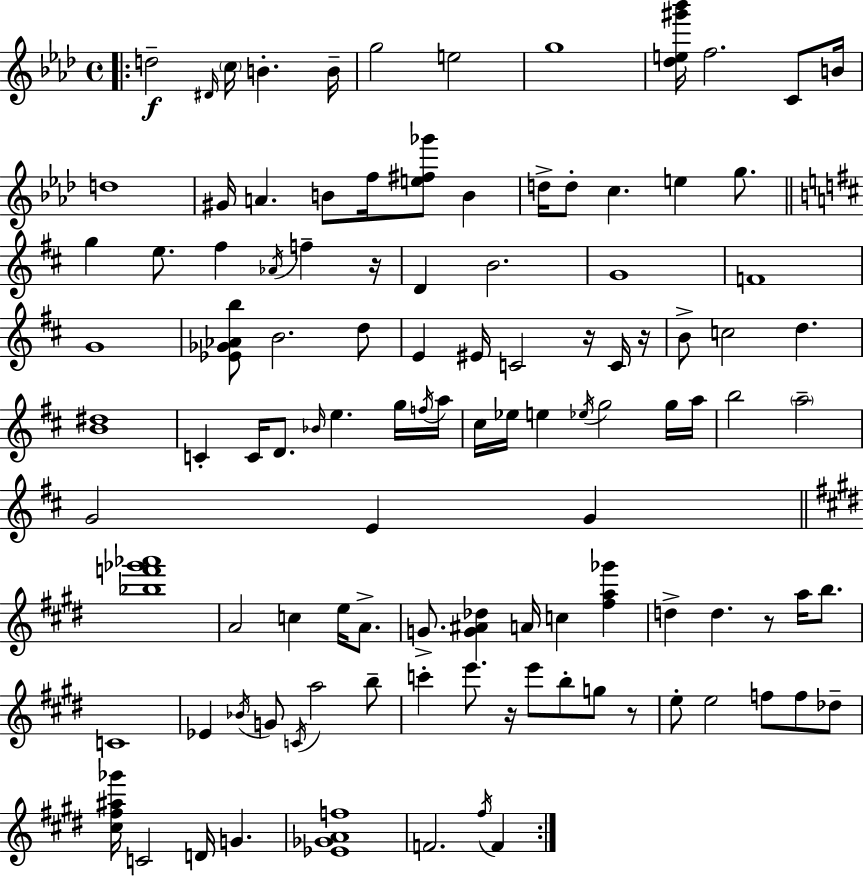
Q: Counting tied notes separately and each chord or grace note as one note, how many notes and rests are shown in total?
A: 110